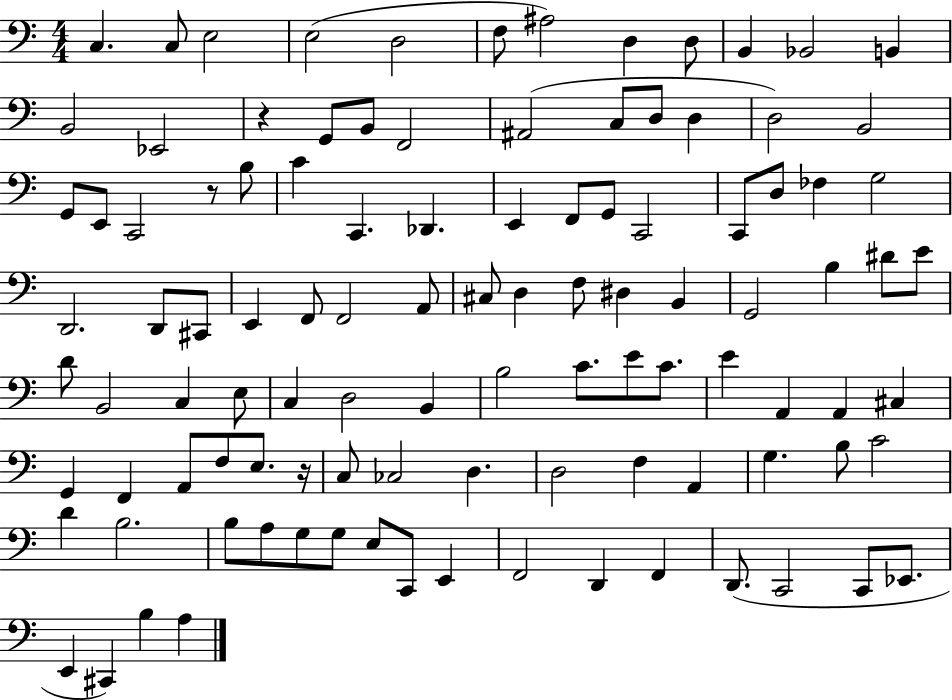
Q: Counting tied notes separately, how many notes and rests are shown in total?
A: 106